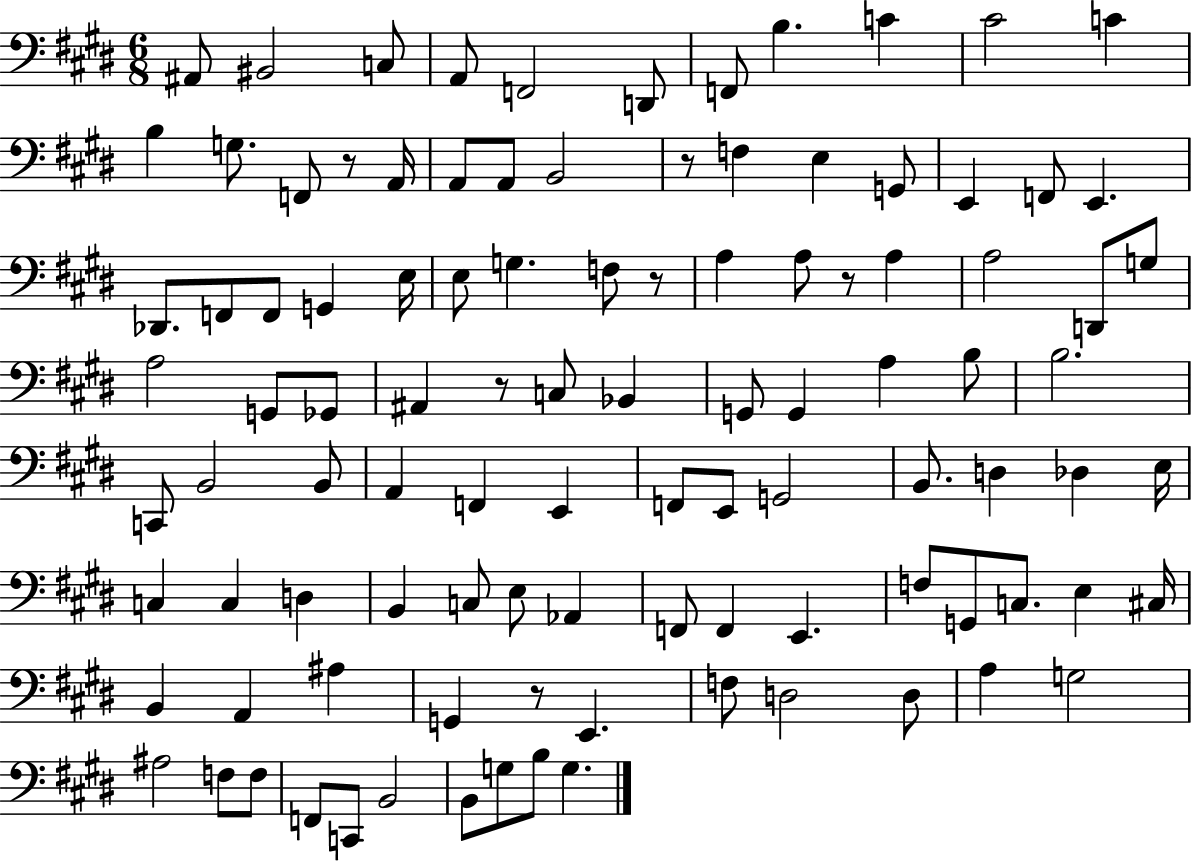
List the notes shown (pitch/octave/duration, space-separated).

A#2/e B#2/h C3/e A2/e F2/h D2/e F2/e B3/q. C4/q C#4/h C4/q B3/q G3/e. F2/e R/e A2/s A2/e A2/e B2/h R/e F3/q E3/q G2/e E2/q F2/e E2/q. Db2/e. F2/e F2/e G2/q E3/s E3/e G3/q. F3/e R/e A3/q A3/e R/e A3/q A3/h D2/e G3/e A3/h G2/e Gb2/e A#2/q R/e C3/e Bb2/q G2/e G2/q A3/q B3/e B3/h. C2/e B2/h B2/e A2/q F2/q E2/q F2/e E2/e G2/h B2/e. D3/q Db3/q E3/s C3/q C3/q D3/q B2/q C3/e E3/e Ab2/q F2/e F2/q E2/q. F3/e G2/e C3/e. E3/q C#3/s B2/q A2/q A#3/q G2/q R/e E2/q. F3/e D3/h D3/e A3/q G3/h A#3/h F3/e F3/e F2/e C2/e B2/h B2/e G3/e B3/e G3/q.